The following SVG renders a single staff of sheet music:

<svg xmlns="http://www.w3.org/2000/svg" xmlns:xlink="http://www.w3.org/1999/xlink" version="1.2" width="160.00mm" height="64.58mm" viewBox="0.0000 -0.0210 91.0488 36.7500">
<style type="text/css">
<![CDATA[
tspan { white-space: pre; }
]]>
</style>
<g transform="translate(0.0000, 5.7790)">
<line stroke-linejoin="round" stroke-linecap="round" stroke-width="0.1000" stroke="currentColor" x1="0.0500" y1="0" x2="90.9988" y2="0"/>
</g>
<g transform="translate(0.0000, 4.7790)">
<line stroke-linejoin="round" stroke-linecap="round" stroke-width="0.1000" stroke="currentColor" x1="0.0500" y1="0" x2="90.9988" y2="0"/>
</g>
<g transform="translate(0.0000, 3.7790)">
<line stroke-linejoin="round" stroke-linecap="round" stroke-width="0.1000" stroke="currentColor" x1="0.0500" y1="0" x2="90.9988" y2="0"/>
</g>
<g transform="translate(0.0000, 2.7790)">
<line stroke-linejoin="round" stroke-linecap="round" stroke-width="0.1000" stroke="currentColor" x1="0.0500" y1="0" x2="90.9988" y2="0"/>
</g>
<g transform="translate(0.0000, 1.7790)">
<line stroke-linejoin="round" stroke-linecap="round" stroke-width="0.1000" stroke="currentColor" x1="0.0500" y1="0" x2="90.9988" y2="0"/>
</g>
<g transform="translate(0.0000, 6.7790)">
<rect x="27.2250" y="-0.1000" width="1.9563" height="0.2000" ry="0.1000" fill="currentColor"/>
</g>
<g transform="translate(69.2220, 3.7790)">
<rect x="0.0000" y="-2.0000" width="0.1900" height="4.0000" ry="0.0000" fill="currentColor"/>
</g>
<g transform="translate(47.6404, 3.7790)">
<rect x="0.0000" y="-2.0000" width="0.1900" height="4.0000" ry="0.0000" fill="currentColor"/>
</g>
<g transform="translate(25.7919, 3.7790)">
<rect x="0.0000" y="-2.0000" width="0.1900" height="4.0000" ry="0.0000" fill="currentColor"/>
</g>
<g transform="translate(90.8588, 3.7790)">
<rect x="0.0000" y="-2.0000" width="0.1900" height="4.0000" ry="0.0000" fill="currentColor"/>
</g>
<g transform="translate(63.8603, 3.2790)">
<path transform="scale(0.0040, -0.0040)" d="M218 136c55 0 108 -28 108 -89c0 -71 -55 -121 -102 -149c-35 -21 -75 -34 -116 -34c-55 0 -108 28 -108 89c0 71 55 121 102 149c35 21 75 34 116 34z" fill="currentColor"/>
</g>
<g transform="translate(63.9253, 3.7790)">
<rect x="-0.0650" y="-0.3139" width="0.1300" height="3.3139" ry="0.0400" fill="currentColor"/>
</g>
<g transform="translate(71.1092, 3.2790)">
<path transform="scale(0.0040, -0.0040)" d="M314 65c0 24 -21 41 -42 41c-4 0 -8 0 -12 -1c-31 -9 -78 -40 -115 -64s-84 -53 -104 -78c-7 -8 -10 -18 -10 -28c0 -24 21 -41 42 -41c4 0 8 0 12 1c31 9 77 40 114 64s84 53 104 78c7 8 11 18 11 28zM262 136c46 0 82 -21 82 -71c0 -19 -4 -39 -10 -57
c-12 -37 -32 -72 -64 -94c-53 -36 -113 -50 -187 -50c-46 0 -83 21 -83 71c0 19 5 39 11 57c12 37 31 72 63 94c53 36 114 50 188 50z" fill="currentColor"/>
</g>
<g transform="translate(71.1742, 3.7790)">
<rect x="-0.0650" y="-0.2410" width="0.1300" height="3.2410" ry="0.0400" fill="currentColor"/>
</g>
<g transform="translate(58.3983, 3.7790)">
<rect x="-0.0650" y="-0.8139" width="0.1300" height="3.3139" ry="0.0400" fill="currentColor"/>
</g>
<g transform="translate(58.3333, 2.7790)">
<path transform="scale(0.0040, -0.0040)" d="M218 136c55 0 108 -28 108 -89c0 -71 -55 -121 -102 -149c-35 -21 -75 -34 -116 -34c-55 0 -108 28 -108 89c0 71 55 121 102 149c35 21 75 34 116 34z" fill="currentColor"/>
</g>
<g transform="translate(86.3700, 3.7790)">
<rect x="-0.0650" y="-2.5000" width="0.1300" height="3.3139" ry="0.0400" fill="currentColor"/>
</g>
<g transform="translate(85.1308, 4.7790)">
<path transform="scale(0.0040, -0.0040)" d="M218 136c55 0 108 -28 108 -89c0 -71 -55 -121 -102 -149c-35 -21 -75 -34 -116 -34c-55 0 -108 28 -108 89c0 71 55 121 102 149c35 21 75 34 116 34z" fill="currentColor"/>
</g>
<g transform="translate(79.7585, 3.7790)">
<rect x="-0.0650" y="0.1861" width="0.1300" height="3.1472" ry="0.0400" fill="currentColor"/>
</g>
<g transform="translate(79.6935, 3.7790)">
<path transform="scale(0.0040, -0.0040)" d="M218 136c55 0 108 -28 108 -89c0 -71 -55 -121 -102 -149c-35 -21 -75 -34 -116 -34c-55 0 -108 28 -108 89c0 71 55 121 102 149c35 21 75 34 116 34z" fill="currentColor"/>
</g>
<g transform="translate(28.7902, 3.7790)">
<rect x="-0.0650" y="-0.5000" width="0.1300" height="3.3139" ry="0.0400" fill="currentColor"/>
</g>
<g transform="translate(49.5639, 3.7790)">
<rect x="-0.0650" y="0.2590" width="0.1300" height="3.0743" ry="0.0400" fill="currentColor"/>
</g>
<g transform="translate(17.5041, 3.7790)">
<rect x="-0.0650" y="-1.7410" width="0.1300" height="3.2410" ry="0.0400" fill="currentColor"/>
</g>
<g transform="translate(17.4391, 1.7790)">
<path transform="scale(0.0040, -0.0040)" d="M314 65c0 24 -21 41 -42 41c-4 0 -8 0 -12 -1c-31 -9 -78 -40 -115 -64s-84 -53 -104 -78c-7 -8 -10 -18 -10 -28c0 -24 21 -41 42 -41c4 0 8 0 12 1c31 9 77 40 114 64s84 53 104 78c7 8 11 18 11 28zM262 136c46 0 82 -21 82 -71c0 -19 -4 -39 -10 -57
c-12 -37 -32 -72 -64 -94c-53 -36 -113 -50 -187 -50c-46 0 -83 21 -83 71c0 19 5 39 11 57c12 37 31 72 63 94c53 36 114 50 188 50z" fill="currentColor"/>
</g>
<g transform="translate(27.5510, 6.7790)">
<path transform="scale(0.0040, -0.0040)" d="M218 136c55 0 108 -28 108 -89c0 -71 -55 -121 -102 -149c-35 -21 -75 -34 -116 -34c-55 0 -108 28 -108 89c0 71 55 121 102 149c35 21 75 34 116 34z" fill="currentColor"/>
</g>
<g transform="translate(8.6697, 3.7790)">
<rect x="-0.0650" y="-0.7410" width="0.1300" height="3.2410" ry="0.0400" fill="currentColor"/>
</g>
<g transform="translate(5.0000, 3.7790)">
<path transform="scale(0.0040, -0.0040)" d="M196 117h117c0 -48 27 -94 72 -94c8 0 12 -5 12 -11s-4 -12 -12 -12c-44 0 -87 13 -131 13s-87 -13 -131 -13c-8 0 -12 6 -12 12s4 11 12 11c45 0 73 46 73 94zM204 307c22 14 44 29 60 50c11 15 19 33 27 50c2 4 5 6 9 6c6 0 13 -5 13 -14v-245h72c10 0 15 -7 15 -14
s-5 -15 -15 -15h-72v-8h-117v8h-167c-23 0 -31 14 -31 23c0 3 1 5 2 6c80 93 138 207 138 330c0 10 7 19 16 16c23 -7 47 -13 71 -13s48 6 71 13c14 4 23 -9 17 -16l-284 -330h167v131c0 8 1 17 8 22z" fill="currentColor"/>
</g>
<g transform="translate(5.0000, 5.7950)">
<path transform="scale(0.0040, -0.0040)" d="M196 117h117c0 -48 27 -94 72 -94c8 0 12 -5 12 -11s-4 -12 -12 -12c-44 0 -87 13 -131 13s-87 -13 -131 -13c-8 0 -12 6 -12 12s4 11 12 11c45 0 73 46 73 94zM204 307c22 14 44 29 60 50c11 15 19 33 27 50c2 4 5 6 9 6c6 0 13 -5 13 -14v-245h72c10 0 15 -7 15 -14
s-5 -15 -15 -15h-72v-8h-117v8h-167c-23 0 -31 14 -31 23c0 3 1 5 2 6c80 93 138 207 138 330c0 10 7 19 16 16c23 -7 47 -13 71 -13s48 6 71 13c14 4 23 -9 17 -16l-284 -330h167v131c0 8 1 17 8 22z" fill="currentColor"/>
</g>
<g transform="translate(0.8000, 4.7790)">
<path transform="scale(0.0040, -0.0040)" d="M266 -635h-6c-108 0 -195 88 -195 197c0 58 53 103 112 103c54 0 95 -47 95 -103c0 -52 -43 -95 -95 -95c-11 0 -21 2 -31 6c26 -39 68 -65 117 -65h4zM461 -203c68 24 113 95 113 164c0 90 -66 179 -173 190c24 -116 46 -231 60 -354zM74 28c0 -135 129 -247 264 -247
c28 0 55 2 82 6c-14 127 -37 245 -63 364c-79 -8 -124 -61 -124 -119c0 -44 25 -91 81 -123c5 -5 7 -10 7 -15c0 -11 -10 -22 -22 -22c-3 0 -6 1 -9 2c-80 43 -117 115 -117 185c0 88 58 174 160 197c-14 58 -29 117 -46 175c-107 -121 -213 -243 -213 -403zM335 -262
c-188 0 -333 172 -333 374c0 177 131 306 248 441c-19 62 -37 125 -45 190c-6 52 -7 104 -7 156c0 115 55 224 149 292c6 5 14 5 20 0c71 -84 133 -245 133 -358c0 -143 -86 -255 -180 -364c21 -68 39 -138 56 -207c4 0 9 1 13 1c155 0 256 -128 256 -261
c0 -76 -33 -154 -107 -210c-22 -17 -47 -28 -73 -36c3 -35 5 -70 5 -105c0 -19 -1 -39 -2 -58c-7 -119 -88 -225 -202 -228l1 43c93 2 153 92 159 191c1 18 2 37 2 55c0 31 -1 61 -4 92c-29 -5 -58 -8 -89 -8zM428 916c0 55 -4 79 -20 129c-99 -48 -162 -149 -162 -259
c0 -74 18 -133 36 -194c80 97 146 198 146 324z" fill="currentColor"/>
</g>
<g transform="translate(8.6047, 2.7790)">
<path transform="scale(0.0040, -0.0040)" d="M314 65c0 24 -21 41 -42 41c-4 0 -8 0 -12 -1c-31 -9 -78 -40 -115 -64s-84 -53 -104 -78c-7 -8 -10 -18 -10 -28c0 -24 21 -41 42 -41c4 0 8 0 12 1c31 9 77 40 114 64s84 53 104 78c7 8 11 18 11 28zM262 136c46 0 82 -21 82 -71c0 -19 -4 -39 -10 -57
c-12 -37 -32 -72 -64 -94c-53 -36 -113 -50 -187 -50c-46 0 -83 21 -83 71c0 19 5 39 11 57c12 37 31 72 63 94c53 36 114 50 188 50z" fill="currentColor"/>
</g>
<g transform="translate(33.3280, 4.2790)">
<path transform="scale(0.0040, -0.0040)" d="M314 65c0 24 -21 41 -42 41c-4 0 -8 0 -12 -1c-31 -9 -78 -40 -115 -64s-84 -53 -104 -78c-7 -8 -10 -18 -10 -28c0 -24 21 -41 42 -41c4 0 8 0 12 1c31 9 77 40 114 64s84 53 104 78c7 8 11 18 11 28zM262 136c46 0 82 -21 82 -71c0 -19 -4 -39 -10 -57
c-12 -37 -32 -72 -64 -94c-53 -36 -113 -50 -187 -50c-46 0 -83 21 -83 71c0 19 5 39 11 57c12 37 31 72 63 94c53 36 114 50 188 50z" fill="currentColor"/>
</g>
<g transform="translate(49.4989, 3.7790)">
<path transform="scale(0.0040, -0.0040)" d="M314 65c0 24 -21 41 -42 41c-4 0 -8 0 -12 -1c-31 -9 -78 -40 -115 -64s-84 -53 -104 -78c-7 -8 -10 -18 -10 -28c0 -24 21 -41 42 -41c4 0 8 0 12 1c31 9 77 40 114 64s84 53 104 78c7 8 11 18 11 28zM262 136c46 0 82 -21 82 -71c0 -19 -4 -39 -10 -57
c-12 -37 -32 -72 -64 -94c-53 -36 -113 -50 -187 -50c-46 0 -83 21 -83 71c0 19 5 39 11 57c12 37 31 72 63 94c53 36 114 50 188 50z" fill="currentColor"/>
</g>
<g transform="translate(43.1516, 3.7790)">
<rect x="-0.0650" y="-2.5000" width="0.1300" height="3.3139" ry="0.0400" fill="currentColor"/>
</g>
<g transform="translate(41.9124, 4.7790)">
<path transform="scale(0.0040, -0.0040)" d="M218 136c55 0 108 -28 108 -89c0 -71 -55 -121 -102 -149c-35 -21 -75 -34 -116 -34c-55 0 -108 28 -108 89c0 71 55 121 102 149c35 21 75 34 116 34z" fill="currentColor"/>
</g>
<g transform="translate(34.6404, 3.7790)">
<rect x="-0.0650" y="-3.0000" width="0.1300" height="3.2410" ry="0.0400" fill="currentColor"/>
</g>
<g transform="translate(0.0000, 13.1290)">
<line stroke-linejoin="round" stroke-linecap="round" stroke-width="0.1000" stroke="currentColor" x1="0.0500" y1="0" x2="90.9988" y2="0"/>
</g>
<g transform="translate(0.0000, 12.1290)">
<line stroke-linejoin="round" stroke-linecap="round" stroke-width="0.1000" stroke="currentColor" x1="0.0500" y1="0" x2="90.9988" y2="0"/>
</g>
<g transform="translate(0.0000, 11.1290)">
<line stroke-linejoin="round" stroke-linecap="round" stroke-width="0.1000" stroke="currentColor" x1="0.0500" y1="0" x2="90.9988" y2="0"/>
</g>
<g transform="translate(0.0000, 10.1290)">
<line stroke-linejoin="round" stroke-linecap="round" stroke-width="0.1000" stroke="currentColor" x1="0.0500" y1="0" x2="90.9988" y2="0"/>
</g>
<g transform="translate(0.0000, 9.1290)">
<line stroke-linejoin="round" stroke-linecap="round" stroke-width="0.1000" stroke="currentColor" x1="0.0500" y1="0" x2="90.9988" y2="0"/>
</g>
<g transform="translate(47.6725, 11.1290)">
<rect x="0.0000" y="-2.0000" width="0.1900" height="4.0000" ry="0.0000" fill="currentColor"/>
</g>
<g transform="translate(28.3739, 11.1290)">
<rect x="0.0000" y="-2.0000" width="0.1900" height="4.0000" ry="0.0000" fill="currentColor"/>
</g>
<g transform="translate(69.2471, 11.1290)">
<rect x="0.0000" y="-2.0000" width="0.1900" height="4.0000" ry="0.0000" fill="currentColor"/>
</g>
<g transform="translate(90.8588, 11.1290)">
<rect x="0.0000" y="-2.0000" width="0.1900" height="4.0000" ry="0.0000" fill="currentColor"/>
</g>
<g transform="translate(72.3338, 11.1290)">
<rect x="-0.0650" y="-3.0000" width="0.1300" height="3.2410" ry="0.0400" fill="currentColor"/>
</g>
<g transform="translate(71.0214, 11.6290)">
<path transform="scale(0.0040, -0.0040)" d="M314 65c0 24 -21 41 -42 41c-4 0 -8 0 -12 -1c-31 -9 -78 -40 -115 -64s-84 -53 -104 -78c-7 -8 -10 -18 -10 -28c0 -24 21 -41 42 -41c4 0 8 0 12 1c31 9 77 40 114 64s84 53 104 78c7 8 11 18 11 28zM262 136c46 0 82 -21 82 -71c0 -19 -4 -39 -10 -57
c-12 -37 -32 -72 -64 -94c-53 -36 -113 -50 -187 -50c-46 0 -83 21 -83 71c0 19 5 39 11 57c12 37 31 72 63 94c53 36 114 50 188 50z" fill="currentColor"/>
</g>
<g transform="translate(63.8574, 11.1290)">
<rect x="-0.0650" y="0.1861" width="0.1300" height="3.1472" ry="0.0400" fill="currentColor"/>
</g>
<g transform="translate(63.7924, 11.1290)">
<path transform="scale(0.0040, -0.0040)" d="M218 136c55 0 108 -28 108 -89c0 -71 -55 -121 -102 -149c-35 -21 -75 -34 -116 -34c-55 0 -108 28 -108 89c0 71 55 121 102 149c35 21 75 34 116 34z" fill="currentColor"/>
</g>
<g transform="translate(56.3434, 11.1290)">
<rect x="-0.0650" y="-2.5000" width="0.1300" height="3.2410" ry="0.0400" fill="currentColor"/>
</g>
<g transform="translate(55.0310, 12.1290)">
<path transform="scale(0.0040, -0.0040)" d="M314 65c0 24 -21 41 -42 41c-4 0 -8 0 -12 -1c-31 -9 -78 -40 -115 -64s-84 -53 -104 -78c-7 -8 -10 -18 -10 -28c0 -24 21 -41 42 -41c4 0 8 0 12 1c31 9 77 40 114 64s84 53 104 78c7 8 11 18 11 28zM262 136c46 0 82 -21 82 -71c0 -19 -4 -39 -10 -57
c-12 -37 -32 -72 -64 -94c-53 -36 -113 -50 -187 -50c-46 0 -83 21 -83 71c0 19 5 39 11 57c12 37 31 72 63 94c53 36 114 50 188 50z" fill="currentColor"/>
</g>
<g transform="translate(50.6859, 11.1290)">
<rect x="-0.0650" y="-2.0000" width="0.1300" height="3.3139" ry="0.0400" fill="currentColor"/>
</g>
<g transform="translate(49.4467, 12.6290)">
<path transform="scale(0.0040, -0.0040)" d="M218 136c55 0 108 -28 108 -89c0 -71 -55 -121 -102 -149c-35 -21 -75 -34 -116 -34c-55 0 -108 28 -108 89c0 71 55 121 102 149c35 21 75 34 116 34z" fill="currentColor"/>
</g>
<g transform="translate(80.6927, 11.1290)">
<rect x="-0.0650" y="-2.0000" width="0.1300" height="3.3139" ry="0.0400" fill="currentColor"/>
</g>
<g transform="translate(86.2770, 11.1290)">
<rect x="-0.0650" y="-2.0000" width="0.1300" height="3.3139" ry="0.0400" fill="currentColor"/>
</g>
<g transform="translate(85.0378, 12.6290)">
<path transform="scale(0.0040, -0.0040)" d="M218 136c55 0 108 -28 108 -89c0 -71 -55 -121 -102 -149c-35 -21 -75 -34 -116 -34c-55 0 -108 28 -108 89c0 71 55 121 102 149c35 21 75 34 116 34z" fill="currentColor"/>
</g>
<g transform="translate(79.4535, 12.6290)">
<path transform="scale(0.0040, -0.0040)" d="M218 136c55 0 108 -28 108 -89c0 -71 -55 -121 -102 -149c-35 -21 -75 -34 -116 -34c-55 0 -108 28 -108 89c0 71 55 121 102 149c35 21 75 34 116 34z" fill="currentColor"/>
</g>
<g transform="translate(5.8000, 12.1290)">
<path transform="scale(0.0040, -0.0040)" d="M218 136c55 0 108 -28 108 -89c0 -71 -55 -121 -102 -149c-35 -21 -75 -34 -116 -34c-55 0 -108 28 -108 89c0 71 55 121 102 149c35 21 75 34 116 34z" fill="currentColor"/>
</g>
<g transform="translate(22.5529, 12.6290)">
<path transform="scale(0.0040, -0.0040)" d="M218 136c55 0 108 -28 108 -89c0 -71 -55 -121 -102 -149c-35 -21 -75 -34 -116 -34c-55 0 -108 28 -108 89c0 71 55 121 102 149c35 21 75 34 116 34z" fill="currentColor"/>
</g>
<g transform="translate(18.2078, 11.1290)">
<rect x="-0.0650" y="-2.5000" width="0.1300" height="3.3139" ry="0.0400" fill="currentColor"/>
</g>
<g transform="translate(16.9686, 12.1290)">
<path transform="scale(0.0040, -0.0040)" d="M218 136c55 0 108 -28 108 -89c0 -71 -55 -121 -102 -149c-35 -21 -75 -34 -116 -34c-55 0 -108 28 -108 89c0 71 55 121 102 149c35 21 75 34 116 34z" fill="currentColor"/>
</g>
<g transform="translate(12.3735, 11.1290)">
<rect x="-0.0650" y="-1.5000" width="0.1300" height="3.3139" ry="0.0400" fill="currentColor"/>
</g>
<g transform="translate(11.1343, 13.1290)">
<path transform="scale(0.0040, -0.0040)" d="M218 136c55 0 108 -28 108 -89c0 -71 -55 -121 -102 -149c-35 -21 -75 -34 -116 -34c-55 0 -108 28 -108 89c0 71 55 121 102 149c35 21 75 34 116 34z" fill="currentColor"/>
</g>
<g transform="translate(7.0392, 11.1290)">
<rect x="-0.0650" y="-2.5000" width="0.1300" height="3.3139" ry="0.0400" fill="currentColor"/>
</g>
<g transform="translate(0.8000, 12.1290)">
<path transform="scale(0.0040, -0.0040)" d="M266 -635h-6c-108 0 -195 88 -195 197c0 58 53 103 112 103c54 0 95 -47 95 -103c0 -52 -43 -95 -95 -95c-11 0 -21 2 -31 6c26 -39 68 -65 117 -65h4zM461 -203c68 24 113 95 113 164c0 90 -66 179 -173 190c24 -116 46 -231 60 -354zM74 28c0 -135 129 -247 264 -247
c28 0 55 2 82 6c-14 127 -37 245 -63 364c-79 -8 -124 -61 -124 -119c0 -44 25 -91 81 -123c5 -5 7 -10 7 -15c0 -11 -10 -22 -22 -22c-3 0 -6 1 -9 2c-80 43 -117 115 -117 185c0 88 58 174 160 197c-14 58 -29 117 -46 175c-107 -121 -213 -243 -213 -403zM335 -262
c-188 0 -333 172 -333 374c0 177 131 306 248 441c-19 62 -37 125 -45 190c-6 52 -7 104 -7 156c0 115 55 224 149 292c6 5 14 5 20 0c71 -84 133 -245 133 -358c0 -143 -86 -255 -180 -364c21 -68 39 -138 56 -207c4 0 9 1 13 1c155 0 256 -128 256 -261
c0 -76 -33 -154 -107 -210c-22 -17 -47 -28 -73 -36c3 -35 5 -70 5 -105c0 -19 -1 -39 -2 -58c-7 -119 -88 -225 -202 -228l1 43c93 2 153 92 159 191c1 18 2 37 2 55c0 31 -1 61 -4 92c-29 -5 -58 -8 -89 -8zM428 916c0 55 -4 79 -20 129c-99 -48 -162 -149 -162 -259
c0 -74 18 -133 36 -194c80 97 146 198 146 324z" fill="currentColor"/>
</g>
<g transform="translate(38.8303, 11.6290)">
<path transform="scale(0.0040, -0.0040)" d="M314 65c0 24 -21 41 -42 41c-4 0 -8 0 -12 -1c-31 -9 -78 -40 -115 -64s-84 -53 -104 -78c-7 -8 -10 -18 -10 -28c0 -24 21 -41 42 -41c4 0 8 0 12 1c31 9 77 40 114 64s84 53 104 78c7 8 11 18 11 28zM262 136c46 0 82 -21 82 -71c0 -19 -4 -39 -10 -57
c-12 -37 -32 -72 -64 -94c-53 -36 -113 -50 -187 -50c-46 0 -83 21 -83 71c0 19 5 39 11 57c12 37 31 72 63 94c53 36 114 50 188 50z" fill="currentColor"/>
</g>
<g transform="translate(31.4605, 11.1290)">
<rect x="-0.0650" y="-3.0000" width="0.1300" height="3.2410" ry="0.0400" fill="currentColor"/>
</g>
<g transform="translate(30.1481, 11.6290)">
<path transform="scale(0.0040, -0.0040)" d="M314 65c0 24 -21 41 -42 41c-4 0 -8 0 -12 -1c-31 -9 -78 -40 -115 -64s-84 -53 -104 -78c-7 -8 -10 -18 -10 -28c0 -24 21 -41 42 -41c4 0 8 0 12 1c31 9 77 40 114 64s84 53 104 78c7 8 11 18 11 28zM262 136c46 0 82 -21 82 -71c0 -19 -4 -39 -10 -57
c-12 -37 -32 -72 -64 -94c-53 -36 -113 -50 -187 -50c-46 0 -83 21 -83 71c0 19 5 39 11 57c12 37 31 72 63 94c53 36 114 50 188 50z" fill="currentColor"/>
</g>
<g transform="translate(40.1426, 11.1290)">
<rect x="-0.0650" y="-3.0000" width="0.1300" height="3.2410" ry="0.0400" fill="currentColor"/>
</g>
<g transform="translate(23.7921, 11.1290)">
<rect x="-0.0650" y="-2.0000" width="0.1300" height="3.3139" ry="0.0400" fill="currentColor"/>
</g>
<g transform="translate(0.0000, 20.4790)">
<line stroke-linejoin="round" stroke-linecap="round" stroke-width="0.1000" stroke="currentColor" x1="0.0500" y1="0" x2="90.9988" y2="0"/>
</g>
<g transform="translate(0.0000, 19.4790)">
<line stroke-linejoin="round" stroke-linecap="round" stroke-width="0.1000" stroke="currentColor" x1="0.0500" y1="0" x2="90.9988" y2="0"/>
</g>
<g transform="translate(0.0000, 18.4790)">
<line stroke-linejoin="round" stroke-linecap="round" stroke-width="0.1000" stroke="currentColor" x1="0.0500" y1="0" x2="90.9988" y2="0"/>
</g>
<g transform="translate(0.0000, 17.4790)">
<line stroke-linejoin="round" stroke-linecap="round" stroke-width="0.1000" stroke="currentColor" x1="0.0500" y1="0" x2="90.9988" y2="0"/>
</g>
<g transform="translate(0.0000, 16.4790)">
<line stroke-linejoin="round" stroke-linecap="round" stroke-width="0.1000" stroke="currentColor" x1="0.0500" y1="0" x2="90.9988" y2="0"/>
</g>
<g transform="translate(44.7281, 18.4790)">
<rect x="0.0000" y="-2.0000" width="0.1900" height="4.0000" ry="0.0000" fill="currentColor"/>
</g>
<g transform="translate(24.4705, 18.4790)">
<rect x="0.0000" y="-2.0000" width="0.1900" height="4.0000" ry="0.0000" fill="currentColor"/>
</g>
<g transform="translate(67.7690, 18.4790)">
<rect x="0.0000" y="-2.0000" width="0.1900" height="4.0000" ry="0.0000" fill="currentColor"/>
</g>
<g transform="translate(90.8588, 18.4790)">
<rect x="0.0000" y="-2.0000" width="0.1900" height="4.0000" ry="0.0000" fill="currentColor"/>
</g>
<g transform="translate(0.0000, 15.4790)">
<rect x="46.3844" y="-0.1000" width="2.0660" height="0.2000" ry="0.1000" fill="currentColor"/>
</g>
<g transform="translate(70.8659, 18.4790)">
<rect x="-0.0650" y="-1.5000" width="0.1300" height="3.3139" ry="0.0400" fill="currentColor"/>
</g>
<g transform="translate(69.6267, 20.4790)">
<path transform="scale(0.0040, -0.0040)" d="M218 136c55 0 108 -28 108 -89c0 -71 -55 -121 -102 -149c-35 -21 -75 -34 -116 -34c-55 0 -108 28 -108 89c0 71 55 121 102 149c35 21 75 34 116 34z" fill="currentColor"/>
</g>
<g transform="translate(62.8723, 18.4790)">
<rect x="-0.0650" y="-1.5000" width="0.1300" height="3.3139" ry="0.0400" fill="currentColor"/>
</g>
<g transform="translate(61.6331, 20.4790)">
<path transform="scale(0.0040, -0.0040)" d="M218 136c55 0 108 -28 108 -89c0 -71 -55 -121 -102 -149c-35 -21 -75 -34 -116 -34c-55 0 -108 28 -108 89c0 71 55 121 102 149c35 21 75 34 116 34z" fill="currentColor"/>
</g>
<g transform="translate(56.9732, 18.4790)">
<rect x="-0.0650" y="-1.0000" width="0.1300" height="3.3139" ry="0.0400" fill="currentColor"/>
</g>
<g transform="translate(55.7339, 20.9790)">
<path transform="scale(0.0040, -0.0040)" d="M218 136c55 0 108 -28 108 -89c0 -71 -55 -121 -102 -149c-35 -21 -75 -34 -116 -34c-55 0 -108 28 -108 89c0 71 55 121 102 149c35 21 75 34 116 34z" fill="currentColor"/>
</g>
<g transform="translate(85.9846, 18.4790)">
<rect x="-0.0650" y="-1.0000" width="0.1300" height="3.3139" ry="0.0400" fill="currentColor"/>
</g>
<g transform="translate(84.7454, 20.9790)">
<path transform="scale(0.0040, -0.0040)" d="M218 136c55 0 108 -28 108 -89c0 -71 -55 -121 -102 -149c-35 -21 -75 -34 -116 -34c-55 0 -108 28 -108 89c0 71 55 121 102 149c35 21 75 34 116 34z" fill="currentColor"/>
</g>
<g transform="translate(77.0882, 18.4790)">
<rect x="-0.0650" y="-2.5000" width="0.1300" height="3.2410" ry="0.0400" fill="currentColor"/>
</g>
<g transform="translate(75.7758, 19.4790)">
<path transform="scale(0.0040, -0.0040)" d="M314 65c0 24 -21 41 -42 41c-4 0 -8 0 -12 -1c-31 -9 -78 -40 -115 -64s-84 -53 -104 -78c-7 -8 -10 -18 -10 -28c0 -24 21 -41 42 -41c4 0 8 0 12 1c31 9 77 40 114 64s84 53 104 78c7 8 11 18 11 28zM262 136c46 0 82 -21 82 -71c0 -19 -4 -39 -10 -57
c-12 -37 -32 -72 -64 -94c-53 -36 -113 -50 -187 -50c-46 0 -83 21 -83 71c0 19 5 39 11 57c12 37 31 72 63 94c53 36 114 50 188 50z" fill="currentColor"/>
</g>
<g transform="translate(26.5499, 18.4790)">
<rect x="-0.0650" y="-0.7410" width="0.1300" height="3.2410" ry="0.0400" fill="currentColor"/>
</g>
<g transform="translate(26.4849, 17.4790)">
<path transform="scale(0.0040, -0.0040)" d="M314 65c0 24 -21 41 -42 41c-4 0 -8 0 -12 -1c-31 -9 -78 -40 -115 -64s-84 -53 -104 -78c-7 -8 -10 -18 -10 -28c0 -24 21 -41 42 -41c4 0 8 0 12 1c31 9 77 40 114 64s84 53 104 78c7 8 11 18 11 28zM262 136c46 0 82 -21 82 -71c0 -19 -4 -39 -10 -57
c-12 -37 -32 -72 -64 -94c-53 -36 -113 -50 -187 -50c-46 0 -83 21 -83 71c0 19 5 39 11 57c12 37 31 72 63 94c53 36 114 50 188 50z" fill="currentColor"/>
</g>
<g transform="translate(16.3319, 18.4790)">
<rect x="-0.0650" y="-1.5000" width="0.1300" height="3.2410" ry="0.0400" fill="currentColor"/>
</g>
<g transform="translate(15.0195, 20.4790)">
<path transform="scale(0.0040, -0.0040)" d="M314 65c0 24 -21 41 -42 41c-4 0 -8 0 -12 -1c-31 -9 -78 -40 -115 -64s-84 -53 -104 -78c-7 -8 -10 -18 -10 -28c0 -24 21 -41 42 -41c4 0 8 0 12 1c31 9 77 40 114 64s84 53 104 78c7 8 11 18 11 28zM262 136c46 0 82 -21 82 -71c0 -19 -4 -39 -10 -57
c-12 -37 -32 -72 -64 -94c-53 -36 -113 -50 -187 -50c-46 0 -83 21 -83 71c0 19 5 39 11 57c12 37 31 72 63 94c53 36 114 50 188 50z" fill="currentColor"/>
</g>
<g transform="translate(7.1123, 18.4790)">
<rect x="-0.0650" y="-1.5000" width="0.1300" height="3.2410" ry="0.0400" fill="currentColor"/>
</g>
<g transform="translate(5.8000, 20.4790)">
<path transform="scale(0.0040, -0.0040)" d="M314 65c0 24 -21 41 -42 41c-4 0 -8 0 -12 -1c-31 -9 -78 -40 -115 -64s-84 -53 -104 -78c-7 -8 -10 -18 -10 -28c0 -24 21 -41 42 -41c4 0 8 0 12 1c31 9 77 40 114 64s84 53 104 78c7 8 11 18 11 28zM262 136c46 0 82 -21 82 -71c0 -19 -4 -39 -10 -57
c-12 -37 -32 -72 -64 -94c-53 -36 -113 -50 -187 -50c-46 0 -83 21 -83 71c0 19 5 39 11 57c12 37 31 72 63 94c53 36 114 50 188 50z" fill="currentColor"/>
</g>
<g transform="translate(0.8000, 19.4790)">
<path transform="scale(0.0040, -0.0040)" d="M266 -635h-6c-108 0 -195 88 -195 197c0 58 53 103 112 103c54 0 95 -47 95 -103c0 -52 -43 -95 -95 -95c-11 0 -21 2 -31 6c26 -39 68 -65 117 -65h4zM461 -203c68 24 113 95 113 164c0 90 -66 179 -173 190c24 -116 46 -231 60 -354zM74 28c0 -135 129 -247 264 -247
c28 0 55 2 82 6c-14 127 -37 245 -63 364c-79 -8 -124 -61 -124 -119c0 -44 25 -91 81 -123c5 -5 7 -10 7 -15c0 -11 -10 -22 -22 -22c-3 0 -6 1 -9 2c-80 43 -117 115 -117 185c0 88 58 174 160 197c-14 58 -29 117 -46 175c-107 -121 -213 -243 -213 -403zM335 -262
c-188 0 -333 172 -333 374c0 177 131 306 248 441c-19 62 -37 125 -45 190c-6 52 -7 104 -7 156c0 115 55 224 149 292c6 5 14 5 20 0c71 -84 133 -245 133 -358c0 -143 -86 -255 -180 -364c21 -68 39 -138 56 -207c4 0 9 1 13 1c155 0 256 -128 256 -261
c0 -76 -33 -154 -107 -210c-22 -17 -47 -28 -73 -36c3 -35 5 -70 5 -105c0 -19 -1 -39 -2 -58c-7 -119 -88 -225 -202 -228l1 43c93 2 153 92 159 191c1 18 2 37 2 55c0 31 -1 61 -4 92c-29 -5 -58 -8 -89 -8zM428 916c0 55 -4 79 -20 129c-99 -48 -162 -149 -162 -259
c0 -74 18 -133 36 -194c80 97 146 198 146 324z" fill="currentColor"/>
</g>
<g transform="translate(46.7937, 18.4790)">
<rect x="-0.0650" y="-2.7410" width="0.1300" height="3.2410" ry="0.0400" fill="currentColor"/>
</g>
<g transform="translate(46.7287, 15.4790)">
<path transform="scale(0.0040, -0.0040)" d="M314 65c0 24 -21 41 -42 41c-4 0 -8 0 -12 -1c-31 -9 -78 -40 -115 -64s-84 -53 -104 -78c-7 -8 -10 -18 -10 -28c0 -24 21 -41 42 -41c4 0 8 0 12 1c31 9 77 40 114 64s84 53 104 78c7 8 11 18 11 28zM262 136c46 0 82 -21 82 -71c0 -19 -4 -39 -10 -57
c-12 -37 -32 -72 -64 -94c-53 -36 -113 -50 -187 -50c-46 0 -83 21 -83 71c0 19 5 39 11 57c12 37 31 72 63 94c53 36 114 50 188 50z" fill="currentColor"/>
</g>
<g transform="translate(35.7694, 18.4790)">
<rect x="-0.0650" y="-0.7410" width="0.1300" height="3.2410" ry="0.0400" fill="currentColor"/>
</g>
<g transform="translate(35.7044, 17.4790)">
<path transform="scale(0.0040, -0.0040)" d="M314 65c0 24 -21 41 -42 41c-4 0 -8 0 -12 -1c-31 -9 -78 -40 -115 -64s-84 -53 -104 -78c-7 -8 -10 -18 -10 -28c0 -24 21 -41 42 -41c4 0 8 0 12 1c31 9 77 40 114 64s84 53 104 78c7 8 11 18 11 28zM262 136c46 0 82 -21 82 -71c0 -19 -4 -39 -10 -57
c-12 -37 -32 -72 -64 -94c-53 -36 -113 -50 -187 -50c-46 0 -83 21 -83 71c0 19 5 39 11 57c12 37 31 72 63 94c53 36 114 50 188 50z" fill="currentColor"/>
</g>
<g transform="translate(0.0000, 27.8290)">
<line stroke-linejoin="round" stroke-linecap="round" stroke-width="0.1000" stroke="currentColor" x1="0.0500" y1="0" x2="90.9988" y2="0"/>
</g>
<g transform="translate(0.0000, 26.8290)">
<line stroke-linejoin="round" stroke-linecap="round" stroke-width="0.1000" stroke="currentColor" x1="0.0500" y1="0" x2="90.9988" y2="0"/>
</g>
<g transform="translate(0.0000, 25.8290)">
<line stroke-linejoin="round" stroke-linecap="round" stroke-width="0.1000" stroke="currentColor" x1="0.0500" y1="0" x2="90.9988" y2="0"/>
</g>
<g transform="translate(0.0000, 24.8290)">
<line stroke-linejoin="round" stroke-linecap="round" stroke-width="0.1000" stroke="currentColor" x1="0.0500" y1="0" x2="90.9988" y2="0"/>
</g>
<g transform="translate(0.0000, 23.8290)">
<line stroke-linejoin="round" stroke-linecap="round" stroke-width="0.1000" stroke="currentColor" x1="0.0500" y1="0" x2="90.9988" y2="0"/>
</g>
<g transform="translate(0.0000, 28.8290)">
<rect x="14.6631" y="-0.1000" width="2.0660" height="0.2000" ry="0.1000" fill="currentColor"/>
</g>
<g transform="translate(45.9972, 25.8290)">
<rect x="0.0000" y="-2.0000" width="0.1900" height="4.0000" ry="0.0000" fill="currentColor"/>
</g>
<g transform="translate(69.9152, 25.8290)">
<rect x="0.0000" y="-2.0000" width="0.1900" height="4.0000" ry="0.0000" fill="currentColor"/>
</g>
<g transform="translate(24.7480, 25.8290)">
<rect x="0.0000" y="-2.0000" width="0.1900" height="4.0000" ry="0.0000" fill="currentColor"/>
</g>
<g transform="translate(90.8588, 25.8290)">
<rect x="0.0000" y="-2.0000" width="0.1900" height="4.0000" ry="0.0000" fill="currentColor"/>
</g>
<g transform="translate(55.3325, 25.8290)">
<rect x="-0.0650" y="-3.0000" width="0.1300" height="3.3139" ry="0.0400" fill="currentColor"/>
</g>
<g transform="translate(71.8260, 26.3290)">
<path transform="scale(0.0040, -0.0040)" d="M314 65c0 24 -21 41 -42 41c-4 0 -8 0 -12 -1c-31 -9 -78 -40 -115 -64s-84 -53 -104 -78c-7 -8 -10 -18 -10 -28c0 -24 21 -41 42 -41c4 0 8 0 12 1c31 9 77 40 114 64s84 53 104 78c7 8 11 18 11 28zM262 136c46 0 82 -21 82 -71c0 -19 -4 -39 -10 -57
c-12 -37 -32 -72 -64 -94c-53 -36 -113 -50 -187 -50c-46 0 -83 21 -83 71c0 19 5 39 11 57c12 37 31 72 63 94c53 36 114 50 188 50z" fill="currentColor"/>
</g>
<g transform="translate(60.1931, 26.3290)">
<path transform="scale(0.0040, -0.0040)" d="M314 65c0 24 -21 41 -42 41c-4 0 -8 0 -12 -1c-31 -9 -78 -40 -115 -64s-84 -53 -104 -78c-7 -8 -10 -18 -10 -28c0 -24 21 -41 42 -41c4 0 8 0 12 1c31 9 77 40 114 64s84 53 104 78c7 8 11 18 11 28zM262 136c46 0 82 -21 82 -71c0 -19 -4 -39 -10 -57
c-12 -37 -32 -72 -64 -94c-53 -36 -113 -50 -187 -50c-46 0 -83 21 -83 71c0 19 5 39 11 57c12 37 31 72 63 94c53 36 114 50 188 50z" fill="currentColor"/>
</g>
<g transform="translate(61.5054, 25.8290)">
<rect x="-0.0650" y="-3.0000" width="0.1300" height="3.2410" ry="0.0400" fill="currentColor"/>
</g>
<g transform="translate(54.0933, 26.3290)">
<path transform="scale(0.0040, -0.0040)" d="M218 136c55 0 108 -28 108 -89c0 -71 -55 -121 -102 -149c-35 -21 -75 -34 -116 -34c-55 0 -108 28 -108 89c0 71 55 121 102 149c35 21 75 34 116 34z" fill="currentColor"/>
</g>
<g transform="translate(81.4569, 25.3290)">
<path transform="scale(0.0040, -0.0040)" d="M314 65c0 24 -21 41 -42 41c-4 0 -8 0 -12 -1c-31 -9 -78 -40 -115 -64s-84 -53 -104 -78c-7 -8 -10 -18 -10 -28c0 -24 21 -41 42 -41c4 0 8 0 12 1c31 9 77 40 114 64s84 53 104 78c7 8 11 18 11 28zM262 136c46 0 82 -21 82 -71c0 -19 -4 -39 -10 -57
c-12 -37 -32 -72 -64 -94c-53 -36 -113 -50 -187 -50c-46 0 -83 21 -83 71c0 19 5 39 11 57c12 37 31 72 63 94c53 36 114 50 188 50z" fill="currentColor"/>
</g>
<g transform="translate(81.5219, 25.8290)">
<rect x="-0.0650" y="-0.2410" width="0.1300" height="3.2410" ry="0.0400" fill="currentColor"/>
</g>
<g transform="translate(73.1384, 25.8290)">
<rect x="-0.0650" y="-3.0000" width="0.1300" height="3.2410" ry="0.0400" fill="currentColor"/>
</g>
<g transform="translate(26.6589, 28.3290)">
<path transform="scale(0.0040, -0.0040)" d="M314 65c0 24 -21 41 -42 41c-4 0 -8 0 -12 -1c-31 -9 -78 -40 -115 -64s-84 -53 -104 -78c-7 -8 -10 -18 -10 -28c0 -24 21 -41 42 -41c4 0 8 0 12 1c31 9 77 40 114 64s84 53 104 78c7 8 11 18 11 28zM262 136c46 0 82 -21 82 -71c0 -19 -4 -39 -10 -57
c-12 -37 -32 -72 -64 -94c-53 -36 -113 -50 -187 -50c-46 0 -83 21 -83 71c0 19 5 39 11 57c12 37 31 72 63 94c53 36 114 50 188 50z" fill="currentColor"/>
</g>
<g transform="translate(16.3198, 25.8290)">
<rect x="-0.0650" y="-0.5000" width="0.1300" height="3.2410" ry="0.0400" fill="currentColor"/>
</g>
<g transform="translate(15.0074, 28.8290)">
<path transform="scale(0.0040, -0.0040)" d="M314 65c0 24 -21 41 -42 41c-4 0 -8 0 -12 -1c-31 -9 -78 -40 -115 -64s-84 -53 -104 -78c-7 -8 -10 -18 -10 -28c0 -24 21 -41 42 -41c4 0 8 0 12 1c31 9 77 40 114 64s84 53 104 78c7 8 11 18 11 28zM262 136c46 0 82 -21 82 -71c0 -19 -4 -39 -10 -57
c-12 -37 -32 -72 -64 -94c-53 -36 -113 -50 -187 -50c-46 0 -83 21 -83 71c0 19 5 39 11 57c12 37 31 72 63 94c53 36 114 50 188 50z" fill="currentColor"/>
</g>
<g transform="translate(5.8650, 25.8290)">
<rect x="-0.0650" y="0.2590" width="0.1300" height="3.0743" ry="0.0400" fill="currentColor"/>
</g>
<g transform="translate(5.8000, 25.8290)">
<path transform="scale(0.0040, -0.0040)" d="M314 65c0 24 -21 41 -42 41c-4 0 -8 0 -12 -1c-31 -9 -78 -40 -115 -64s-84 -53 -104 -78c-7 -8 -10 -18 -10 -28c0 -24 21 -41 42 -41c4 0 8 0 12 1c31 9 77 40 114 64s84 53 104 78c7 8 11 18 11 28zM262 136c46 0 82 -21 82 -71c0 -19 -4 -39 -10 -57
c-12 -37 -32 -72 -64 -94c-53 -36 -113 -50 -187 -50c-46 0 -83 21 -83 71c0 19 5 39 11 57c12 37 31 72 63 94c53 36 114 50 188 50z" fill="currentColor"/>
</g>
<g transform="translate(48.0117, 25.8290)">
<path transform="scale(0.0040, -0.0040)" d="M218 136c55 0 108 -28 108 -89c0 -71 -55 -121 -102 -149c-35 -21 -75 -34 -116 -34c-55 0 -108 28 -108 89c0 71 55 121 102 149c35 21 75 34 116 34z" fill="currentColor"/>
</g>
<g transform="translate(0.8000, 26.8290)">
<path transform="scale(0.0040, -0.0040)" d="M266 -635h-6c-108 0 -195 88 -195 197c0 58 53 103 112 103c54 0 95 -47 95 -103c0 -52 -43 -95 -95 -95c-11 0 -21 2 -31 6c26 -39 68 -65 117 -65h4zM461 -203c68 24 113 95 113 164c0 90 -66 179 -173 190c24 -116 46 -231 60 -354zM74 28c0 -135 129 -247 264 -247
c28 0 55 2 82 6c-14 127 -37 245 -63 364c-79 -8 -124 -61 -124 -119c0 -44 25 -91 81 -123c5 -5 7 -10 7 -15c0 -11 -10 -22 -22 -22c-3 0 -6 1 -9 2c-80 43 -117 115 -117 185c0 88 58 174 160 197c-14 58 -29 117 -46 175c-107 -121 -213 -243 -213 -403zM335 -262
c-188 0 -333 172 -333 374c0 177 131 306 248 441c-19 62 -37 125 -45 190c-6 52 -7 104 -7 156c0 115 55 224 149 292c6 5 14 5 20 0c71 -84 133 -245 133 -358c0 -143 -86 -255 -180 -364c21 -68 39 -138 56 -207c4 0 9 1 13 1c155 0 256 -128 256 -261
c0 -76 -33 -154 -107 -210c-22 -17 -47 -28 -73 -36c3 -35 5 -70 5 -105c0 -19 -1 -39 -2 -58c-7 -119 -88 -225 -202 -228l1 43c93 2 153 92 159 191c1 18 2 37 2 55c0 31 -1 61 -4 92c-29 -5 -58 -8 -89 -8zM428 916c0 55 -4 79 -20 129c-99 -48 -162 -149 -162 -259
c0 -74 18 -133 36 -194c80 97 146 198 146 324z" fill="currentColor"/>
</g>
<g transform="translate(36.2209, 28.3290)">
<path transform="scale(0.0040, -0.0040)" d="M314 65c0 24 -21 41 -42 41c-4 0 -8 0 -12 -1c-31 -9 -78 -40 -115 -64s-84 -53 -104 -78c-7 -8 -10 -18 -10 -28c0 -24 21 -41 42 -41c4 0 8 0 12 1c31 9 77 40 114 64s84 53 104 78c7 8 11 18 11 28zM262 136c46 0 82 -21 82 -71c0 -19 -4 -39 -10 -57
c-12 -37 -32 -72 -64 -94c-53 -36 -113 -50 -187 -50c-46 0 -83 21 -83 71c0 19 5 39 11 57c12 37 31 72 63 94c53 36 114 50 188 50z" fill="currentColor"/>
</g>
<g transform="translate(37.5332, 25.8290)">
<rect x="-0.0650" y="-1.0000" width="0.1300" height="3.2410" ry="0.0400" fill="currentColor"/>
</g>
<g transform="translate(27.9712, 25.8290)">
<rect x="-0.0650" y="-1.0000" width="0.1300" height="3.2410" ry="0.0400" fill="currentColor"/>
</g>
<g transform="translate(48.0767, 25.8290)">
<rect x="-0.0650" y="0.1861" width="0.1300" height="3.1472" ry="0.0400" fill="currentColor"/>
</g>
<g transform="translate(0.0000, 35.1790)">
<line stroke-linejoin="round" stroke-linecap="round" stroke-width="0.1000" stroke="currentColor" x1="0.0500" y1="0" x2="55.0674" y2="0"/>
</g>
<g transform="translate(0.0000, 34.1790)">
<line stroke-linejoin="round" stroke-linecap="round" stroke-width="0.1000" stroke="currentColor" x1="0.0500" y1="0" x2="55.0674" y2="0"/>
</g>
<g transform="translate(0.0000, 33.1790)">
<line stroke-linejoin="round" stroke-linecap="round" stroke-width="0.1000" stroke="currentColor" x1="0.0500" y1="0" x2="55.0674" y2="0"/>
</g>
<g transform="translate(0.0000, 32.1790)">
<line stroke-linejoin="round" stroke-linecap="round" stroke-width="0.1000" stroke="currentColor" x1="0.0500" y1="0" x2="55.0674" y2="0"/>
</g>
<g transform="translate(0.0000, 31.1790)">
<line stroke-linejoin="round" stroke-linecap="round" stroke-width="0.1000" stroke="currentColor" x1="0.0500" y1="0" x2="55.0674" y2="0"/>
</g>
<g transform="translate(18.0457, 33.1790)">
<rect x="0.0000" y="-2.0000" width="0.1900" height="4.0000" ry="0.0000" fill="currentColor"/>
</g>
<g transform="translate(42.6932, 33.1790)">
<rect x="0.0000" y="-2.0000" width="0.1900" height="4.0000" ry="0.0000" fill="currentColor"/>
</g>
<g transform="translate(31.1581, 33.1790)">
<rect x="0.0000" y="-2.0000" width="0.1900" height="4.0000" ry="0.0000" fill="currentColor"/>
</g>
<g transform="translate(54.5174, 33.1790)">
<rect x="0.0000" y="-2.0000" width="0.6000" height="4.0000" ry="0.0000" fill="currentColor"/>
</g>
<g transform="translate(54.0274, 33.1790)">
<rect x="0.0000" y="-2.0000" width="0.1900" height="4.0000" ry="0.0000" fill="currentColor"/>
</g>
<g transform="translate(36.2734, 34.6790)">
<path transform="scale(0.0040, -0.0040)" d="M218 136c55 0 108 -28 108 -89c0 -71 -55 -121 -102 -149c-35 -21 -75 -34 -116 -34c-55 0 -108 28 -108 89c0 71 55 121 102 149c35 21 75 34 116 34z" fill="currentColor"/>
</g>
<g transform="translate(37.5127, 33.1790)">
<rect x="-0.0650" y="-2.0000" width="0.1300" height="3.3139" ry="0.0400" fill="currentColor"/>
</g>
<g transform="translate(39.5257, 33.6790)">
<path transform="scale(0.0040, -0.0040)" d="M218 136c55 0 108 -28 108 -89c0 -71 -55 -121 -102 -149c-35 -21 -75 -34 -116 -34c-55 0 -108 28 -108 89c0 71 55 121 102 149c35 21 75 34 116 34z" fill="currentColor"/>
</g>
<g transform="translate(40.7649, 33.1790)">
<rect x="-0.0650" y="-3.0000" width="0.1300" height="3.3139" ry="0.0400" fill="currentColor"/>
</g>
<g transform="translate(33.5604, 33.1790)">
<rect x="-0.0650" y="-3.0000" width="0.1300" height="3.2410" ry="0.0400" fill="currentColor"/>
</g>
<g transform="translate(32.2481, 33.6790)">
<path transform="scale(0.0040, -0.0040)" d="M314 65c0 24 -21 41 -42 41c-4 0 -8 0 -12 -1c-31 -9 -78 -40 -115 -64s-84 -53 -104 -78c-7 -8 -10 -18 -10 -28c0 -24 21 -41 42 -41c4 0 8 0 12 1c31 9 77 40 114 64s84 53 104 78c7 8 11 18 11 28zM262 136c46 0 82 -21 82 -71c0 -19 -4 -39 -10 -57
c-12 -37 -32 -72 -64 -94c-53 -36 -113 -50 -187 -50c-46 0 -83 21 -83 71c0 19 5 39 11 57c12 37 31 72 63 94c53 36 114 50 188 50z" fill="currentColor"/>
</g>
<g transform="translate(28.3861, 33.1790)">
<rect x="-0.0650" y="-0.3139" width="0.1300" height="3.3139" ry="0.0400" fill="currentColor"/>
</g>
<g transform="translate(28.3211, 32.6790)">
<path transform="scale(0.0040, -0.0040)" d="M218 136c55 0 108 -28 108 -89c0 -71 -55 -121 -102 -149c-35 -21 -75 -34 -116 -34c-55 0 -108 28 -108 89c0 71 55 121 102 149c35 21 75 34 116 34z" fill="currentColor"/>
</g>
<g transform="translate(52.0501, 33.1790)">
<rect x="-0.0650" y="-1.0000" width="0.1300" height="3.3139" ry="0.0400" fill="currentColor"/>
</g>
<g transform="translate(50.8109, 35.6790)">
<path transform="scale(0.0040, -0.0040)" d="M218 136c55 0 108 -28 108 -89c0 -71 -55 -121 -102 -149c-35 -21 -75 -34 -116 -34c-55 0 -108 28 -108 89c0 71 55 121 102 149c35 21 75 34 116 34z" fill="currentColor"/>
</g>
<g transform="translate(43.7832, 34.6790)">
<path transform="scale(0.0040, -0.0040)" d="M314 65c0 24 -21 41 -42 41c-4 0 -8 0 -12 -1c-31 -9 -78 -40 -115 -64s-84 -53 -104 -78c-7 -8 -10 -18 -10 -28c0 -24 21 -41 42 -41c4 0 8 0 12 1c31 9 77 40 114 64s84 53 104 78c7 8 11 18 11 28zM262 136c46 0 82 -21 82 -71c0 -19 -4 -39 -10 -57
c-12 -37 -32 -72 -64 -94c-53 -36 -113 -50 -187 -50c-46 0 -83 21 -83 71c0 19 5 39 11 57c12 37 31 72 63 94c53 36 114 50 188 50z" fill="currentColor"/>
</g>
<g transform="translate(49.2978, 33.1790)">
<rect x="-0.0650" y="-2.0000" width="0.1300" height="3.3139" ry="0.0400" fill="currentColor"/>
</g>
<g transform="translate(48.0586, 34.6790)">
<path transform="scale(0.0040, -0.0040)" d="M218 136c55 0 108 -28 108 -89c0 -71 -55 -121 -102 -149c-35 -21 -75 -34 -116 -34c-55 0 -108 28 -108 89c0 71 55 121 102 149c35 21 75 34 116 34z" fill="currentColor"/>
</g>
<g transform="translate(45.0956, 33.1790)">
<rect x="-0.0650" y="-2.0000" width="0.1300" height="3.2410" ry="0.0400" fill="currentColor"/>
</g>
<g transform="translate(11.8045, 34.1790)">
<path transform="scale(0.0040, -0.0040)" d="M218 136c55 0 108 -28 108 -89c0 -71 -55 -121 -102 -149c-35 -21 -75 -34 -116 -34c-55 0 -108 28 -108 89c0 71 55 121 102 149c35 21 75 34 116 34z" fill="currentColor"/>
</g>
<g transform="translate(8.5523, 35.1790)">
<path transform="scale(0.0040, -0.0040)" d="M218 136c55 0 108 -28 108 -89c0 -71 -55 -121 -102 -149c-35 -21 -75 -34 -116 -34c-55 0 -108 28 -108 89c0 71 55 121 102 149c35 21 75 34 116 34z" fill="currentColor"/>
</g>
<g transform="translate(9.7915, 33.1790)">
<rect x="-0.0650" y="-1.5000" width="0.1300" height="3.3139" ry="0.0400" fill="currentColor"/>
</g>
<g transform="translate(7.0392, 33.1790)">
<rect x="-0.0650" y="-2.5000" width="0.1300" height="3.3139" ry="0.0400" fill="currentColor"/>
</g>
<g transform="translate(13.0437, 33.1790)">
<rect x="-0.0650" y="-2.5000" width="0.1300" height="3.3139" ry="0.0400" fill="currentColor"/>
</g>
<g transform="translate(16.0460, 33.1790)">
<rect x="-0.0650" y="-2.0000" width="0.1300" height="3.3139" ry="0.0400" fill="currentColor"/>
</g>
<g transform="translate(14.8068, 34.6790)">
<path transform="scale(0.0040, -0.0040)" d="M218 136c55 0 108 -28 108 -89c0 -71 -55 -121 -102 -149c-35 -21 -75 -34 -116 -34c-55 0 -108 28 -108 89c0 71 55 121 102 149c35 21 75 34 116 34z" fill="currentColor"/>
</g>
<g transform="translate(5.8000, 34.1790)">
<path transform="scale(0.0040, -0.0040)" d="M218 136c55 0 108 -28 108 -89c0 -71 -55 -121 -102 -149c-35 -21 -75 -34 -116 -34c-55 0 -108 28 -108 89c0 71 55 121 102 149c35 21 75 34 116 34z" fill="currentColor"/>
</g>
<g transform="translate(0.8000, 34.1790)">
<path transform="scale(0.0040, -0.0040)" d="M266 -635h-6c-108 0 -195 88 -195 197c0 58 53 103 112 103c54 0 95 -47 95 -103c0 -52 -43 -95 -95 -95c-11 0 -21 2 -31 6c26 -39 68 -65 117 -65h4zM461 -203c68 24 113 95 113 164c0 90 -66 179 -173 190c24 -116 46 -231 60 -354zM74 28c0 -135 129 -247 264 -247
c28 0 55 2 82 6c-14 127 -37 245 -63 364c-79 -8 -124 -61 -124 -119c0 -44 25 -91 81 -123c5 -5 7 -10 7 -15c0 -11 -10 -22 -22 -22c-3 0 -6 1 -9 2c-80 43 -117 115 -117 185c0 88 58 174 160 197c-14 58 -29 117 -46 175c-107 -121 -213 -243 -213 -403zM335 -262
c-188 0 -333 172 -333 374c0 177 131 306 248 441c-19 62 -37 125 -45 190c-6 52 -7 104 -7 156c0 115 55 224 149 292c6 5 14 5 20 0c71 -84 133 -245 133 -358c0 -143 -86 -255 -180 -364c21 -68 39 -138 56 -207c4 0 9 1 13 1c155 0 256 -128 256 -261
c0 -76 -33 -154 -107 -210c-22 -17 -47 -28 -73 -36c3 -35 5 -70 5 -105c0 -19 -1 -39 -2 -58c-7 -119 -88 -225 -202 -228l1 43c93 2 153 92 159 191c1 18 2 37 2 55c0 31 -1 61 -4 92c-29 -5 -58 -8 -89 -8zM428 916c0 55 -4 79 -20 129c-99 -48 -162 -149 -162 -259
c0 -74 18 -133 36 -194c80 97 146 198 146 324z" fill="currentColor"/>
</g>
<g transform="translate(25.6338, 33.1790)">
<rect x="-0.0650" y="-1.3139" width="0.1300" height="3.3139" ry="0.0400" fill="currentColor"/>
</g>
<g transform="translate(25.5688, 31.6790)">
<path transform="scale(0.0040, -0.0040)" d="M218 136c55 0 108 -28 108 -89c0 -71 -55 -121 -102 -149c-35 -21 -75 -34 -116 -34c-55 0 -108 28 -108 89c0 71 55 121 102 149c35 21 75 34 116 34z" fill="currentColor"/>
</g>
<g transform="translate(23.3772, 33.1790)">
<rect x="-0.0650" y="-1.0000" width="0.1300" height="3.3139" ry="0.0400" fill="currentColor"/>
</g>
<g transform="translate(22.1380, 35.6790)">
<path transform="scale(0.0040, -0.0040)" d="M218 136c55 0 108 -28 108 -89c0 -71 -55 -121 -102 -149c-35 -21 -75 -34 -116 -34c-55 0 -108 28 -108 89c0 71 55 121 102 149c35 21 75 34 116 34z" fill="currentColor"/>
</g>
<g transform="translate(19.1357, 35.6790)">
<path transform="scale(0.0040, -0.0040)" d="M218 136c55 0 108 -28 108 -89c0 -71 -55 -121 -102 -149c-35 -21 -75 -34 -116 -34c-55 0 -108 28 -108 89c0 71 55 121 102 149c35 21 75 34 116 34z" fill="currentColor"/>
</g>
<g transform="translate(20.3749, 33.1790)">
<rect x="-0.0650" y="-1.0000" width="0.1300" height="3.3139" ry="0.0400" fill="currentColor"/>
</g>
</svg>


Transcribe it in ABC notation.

X:1
T:
M:4/4
L:1/8
K:C
d4 f4 | C2 A4 G2 | B4 d2 c2 | c4 B2 G2 |
G2 E2 G2 F2 | A4 A4 | F2 G4 B2 | A4 F2 F2 |
E4 E4 | d4 d4 | a4 D2 E2 | E2 G4 D2 |
B4 C4 | D4 D4 | B2 A2 A4 | A4 c4 |
G2 E2 G2 F2 | D2 D2 e2 c2 | A4 F2 A2 | F4 F2 D2 |]